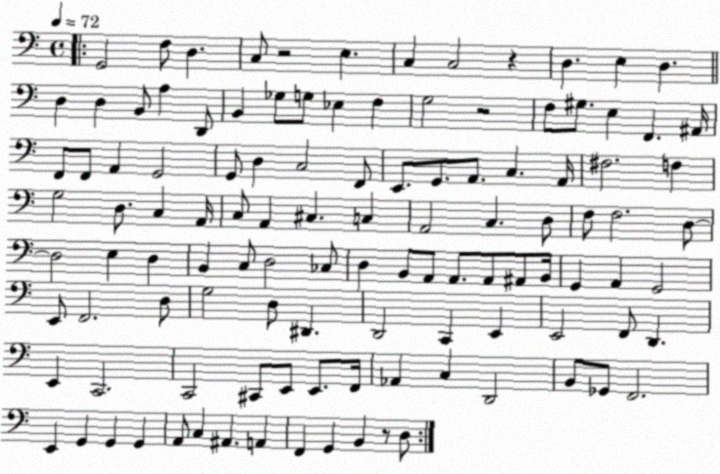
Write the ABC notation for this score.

X:1
T:
M:C
L:1/8
Q:1/4=72
K:C clef=bass
|: G,,4 F, D,3 | C, z4 E,3 | C,2 C,4 z2 | D,3 E,2 D,3 ||
K:Am clef=bass
D,2 D,2 B,, A,2 D,, | B,,2 _G, =G, _E,2 F,2 | G,4 z4 | F, ^G,3/2 E,2 F,,3 ^A,,/2 |
F,, F,, A,,2 G,,4 | G,, D,2 C,4 F,, | E,,3/2 G,,3/2 A,,3/2 C,3 A,,/2 | ^F,6 =F,2 |
G,4 D,3/2 C,2 A,,/2 | C, A,,2 ^C,3 =C,2 | A,,4 C,3 D, | F, F,6 D,- |
D,4 E,2 D,2 | B,,2 C, D,4 _C, | D,2 B,, A,, A,,3/2 A,, ^A,, B,,/2 | G,,2 A,,2 G,,4 |
E,, F,,6 D, | G,4 D, ^D,,3 | D,,4 C,,2 E,,2 | E,,4 F,, D,,3 |
E,,2 C,,6 | C,,4 ^C,, E,, E,,3/2 F,,/2 | _A,,2 C,2 D,,4 | B,, _G,, F,,6 |
E,,2 G,,2 G,,2 G,,2 | A,, C,2 ^A,,3 =A,,2 | F,,2 G,,2 B,,2 z D, :|